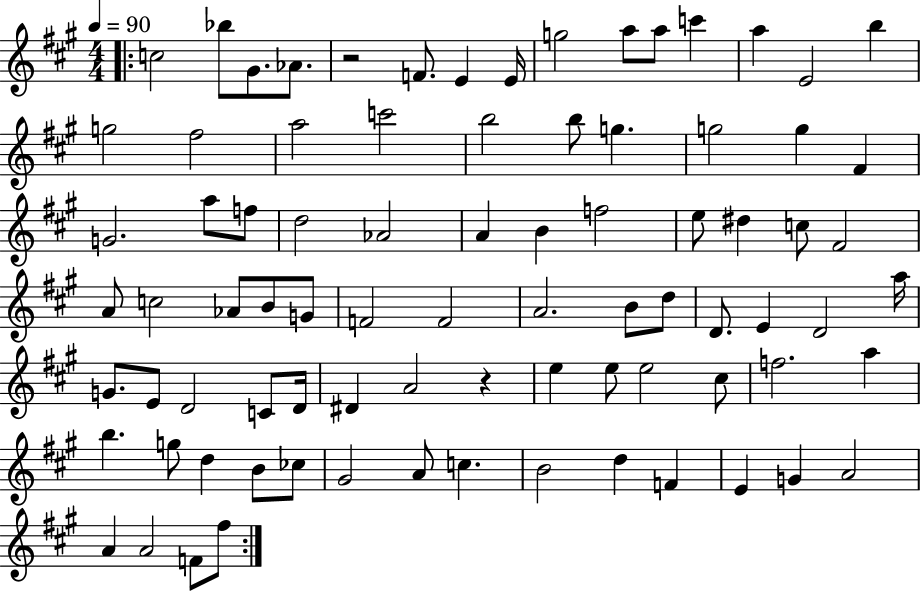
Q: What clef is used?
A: treble